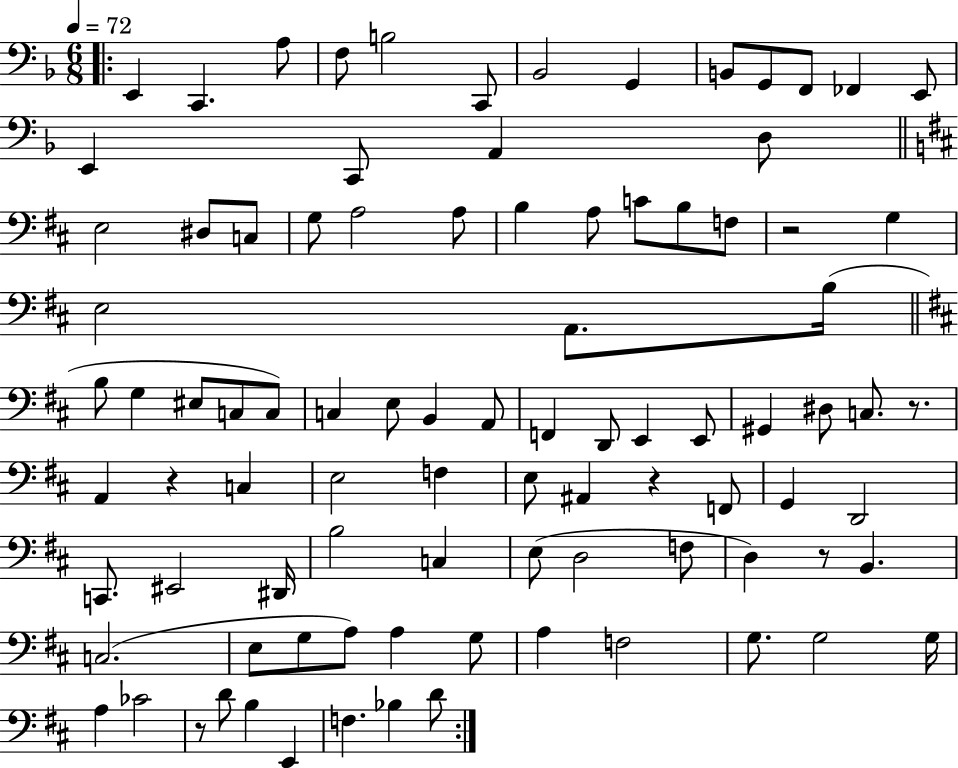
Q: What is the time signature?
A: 6/8